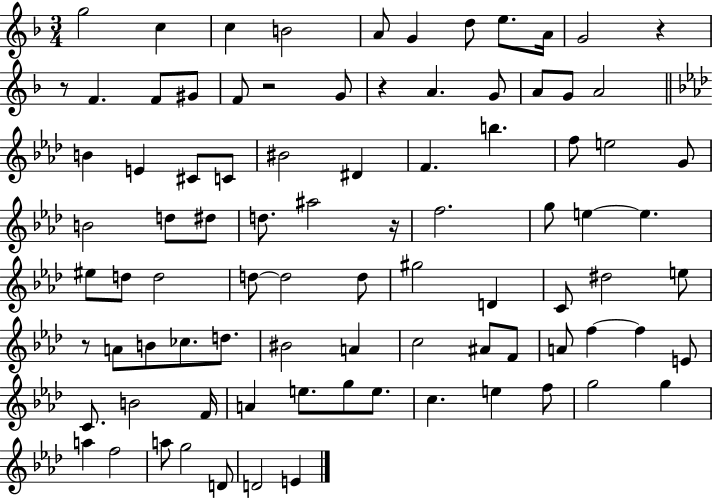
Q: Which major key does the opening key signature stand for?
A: F major